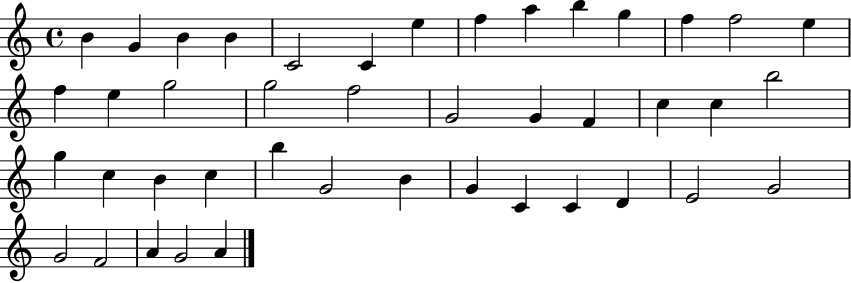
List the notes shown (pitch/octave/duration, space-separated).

B4/q G4/q B4/q B4/q C4/h C4/q E5/q F5/q A5/q B5/q G5/q F5/q F5/h E5/q F5/q E5/q G5/h G5/h F5/h G4/h G4/q F4/q C5/q C5/q B5/h G5/q C5/q B4/q C5/q B5/q G4/h B4/q G4/q C4/q C4/q D4/q E4/h G4/h G4/h F4/h A4/q G4/h A4/q